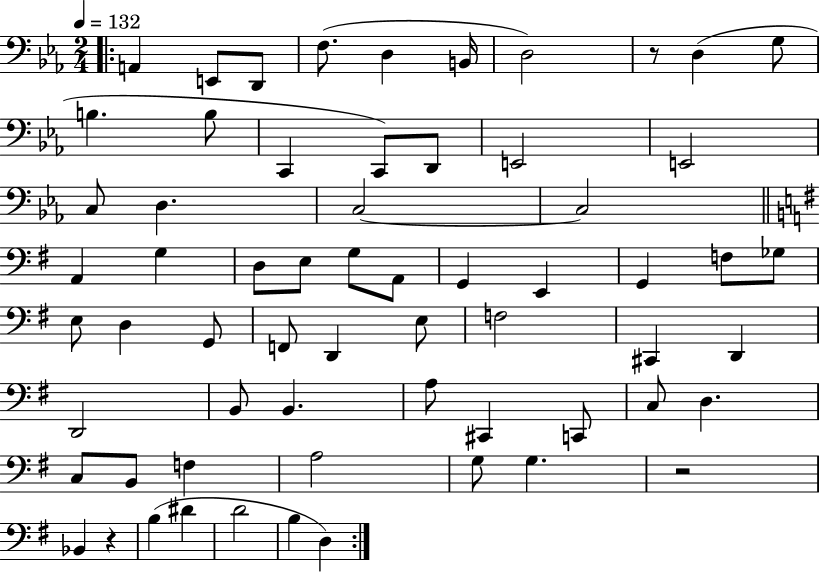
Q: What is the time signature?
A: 2/4